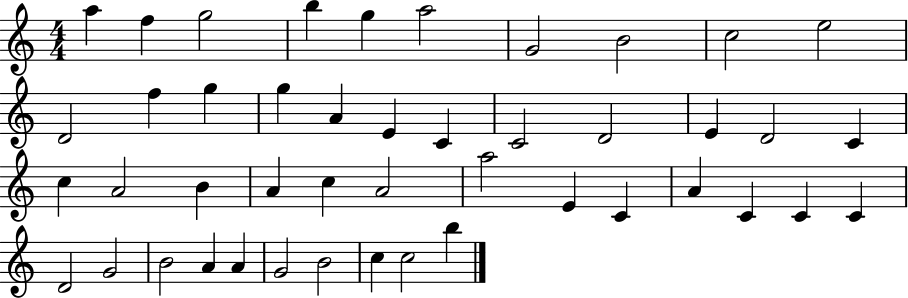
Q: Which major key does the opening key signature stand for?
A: C major